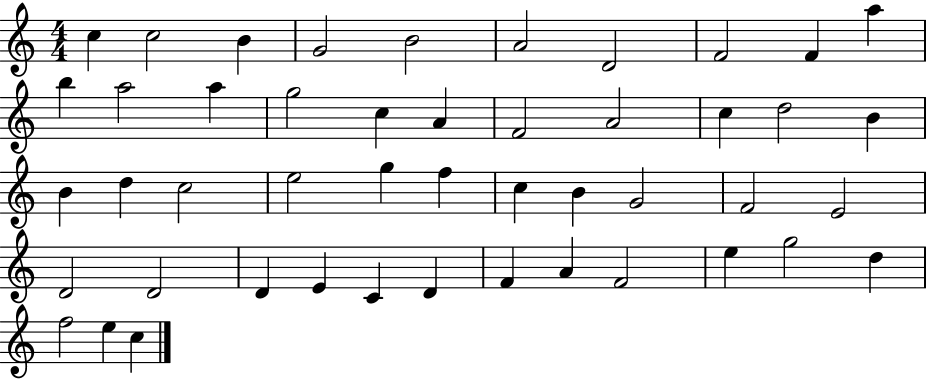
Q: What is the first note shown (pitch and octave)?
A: C5